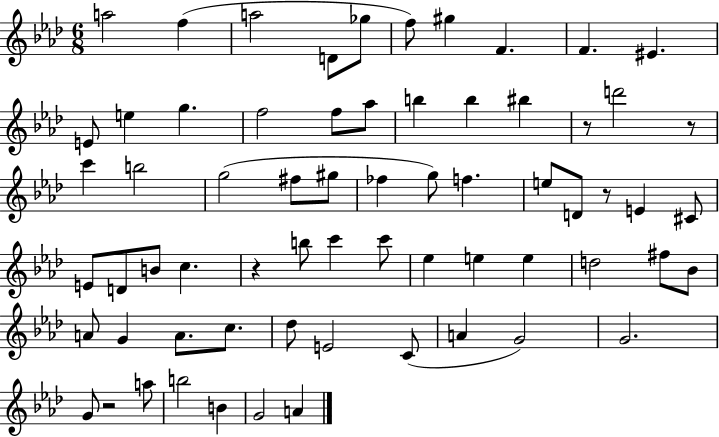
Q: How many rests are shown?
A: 5